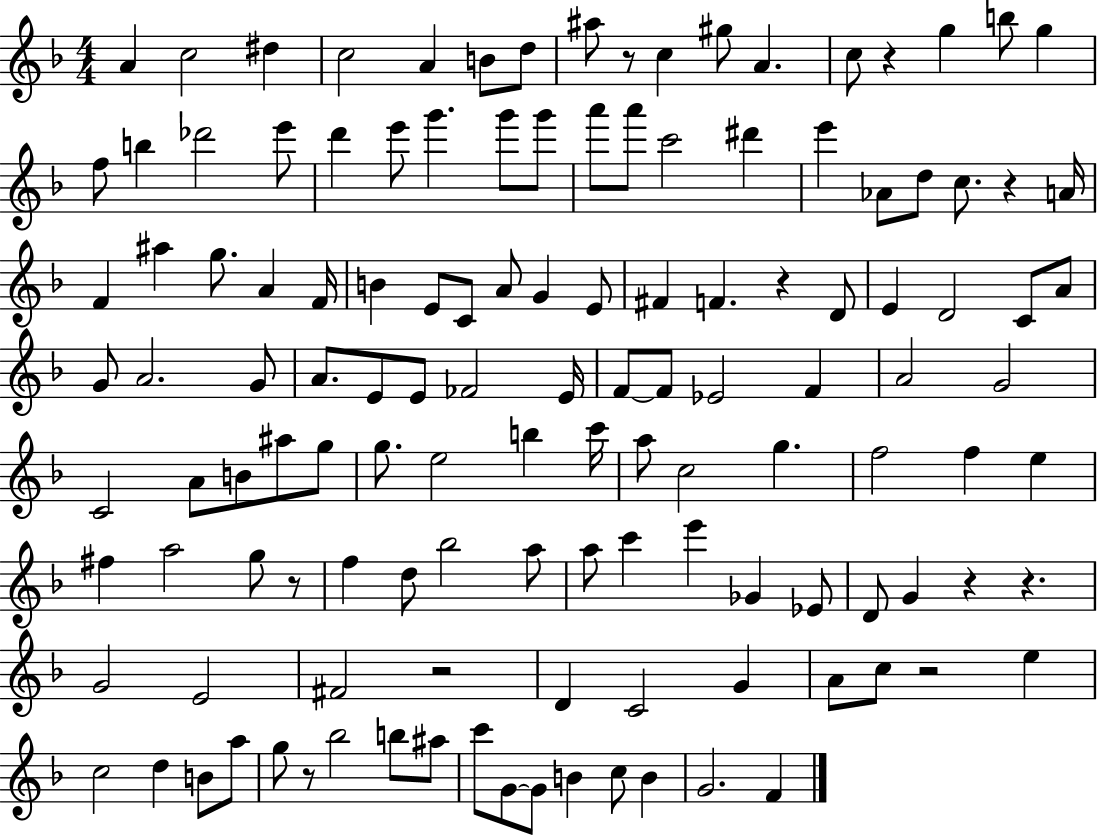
A4/q C5/h D#5/q C5/h A4/q B4/e D5/e A#5/e R/e C5/q G#5/e A4/q. C5/e R/q G5/q B5/e G5/q F5/e B5/q Db6/h E6/e D6/q E6/e G6/q. G6/e G6/e A6/e A6/e C6/h D#6/q E6/q Ab4/e D5/e C5/e. R/q A4/s F4/q A#5/q G5/e. A4/q F4/s B4/q E4/e C4/e A4/e G4/q E4/e F#4/q F4/q. R/q D4/e E4/q D4/h C4/e A4/e G4/e A4/h. G4/e A4/e. E4/e E4/e Fb4/h E4/s F4/e F4/e Eb4/h F4/q A4/h G4/h C4/h A4/e B4/e A#5/e G5/e G5/e. E5/h B5/q C6/s A5/e C5/h G5/q. F5/h F5/q E5/q F#5/q A5/h G5/e R/e F5/q D5/e Bb5/h A5/e A5/e C6/q E6/q Gb4/q Eb4/e D4/e G4/q R/q R/q. G4/h E4/h F#4/h R/h D4/q C4/h G4/q A4/e C5/e R/h E5/q C5/h D5/q B4/e A5/e G5/e R/e Bb5/h B5/e A#5/e C6/e G4/e G4/e B4/q C5/e B4/q G4/h. F4/q